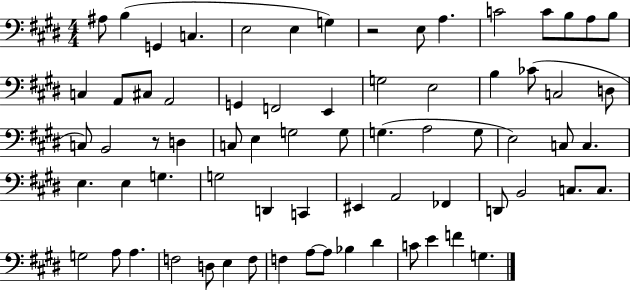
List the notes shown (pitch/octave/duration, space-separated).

A#3/e B3/q G2/q C3/q. E3/h E3/q G3/q R/h E3/e A3/q. C4/h C4/e B3/e A3/e B3/e C3/q A2/e C#3/e A2/h G2/q F2/h E2/q G3/h E3/h B3/q Cb4/e C3/h D3/e C3/e B2/h R/e D3/q C3/e E3/q G3/h G3/e G3/q. A3/h G3/e E3/h C3/e C3/q. E3/q. E3/q G3/q. G3/h D2/q C2/q E#2/q A2/h Fb2/q D2/e B2/h C3/e. C3/e. G3/h A3/e A3/q. F3/h D3/e E3/q F3/e F3/q A3/e A3/e Bb3/q D#4/q C4/e E4/q F4/q G3/q.